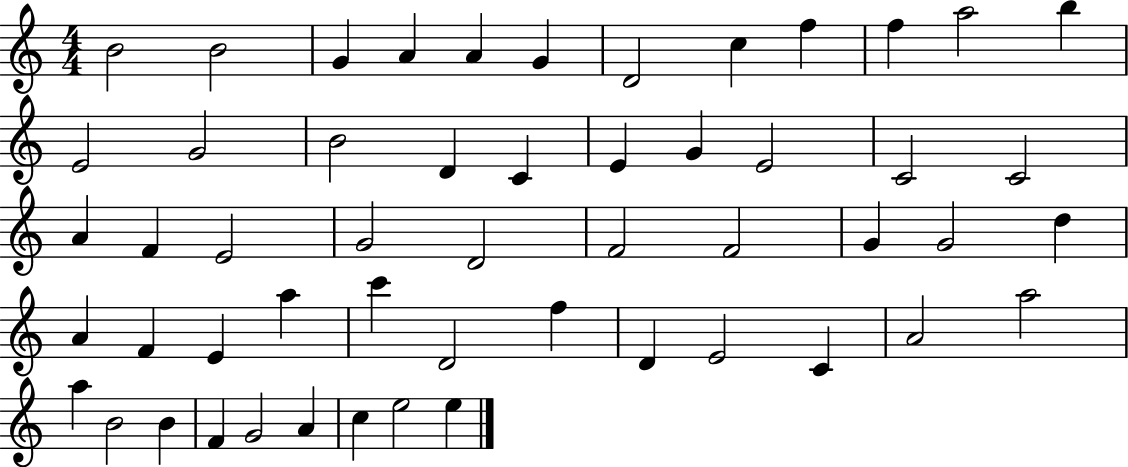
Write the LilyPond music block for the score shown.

{
  \clef treble
  \numericTimeSignature
  \time 4/4
  \key c \major
  b'2 b'2 | g'4 a'4 a'4 g'4 | d'2 c''4 f''4 | f''4 a''2 b''4 | \break e'2 g'2 | b'2 d'4 c'4 | e'4 g'4 e'2 | c'2 c'2 | \break a'4 f'4 e'2 | g'2 d'2 | f'2 f'2 | g'4 g'2 d''4 | \break a'4 f'4 e'4 a''4 | c'''4 d'2 f''4 | d'4 e'2 c'4 | a'2 a''2 | \break a''4 b'2 b'4 | f'4 g'2 a'4 | c''4 e''2 e''4 | \bar "|."
}